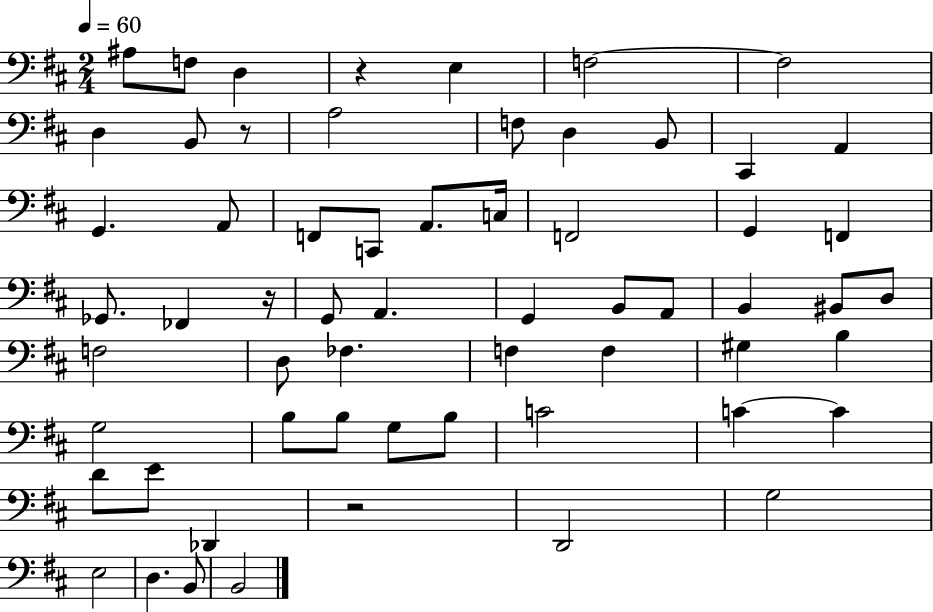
X:1
T:
M:2/4
L:1/8
Q:1/4=60
K:D clef=bass
^A, =F, D,2 | z2 E,2 | =F,4- | =F,4 |
D,2 B,, z | A,4 | =F, D,2 B,, | C,,2 A,,2 |
G,,3 A,, | =F,, =C,, A,,3/2 =C,/2 | =F,,4 | G,,2 =F,,2 |
_G,,3/2 _F,,2 z/2 | G,, A,,3 | G,,2 B,, A,, | B,,2 ^B,, D, |
=F,4 | D, _F,3 | =F,2 =F,2 | ^G,2 B,2 |
G,4 | B, B, G, B, | =C4 | =C2- =C2 |
D E _D,,2 | z4 | D,,4 | G,4 |
E,4 | D,3 B,, | B,,4 |]